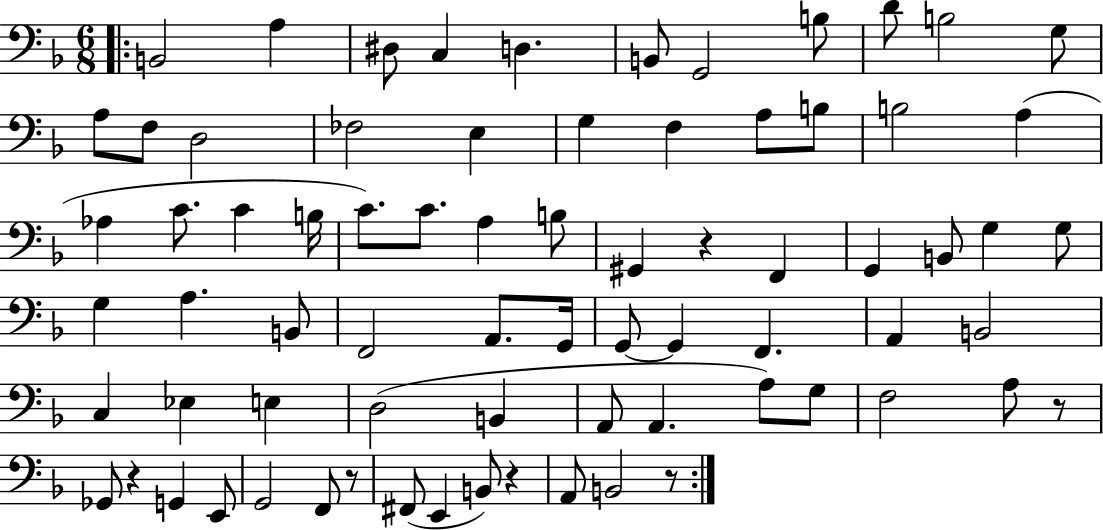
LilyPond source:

{
  \clef bass
  \numericTimeSignature
  \time 6/8
  \key f \major
  \repeat volta 2 { \bar ".|:" b,2 a4 | dis8 c4 d4. | b,8 g,2 b8 | d'8 b2 g8 | \break a8 f8 d2 | fes2 e4 | g4 f4 a8 b8 | b2 a4( | \break aes4 c'8. c'4 b16 | c'8.) c'8. a4 b8 | gis,4 r4 f,4 | g,4 b,8 g4 g8 | \break g4 a4. b,8 | f,2 a,8. g,16 | g,8~ g,4 f,4. | a,4 b,2 | \break c4 ees4 e4 | d2( b,4 | a,8 a,4. a8) g8 | f2 a8 r8 | \break ges,8 r4 g,4 e,8 | g,2 f,8 r8 | fis,8( e,4 b,8) r4 | a,8 b,2 r8 | \break }
}